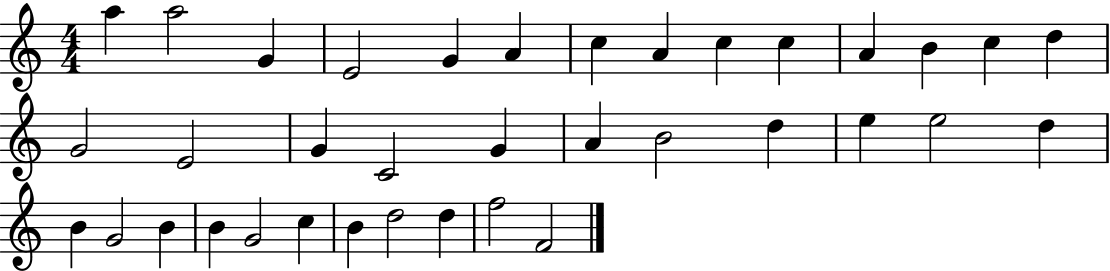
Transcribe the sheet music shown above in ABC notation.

X:1
T:
M:4/4
L:1/8
K:C
a2 a4 G2 | E4 G2 A2 | c2 A2 c2 c2 | A2 B2 c2 d2 |
G4 E4 | G2 C4 G2 | A2 B4 d2 | e2 e4 d2 |
B2 G4 B2 | B2 G4 c2 | B2 d4 d2 | f4 F4 |]